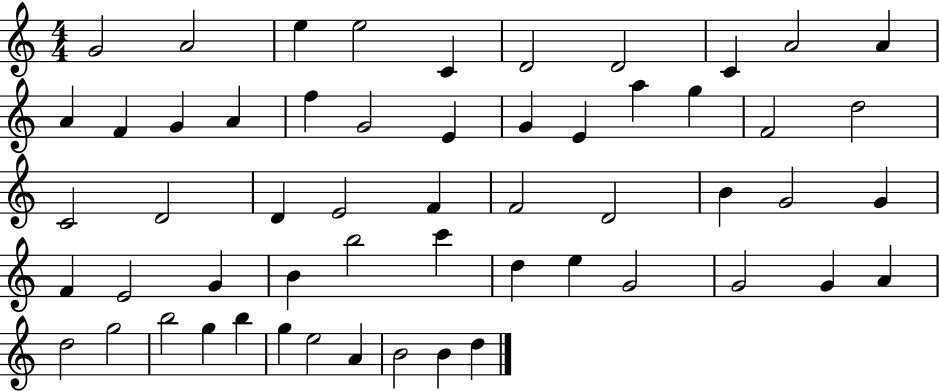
{
  \clef treble
  \numericTimeSignature
  \time 4/4
  \key c \major
  g'2 a'2 | e''4 e''2 c'4 | d'2 d'2 | c'4 a'2 a'4 | \break a'4 f'4 g'4 a'4 | f''4 g'2 e'4 | g'4 e'4 a''4 g''4 | f'2 d''2 | \break c'2 d'2 | d'4 e'2 f'4 | f'2 d'2 | b'4 g'2 g'4 | \break f'4 e'2 g'4 | b'4 b''2 c'''4 | d''4 e''4 g'2 | g'2 g'4 a'4 | \break d''2 g''2 | b''2 g''4 b''4 | g''4 e''2 a'4 | b'2 b'4 d''4 | \break \bar "|."
}